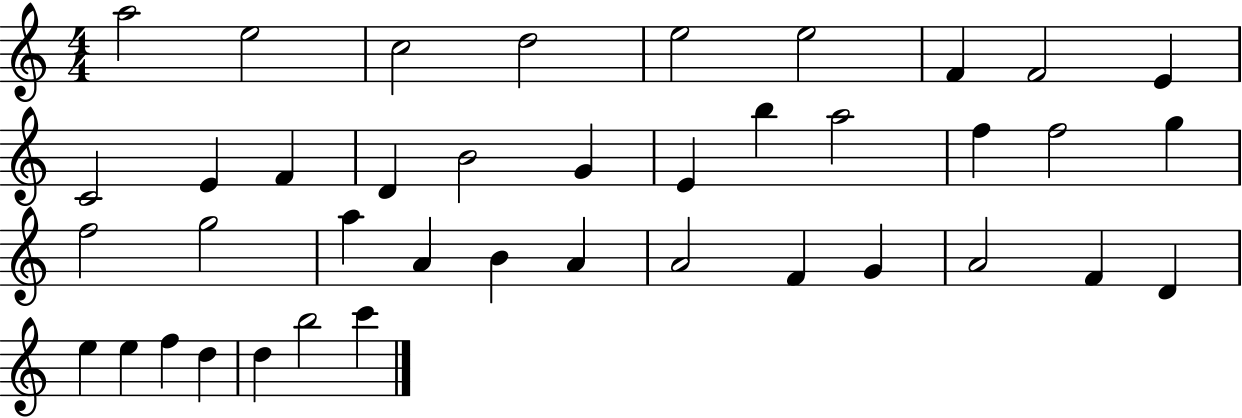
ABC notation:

X:1
T:
M:4/4
L:1/8
K:C
a4 e4 | c4 d4 | e4 e4 | F2 F4 E2 |
C4 E2 F2 | D2 B4 G2 | E2 b2 a4 | f2 f4 g2 |
f4 g4 | a2 A2 B2 A2 | A4 F2 G2 | A4 F2 D2 |
e2 e2 f2 d2 | d2 b4 c'2 |]